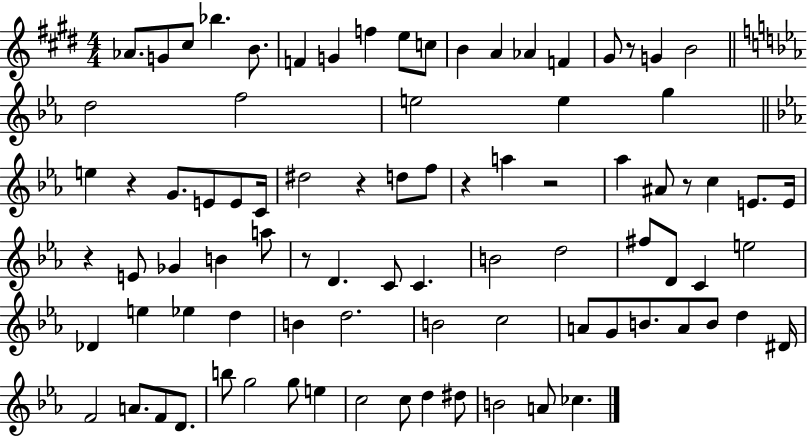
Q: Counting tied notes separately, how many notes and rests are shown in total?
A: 87